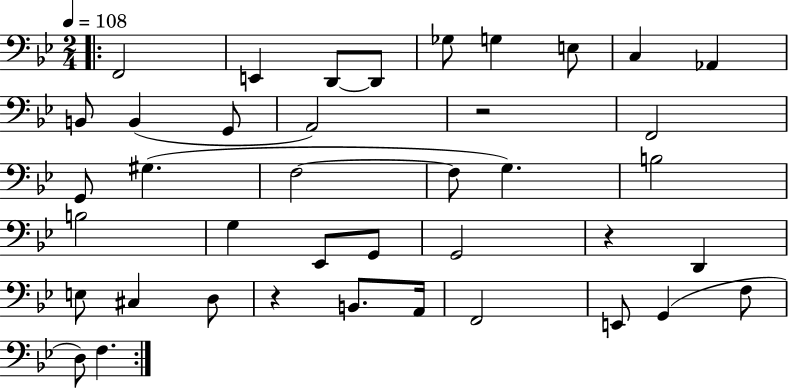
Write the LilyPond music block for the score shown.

{
  \clef bass
  \numericTimeSignature
  \time 2/4
  \key bes \major
  \tempo 4 = 108
  \repeat volta 2 { \bar ".|:" f,2 | e,4 d,8~ d,8 | ges8 g4 e8 | c4 aes,4 | \break b,8 b,4( g,8 | a,2) | r2 | f,2 | \break g,8 gis4.( | f2~ | f8 g4.) | b2 | \break b2 | g4 ees,8 g,8 | g,2 | r4 d,4 | \break e8 cis4 d8 | r4 b,8. a,16 | f,2 | e,8 g,4( f8 | \break d8) f4. | }
}